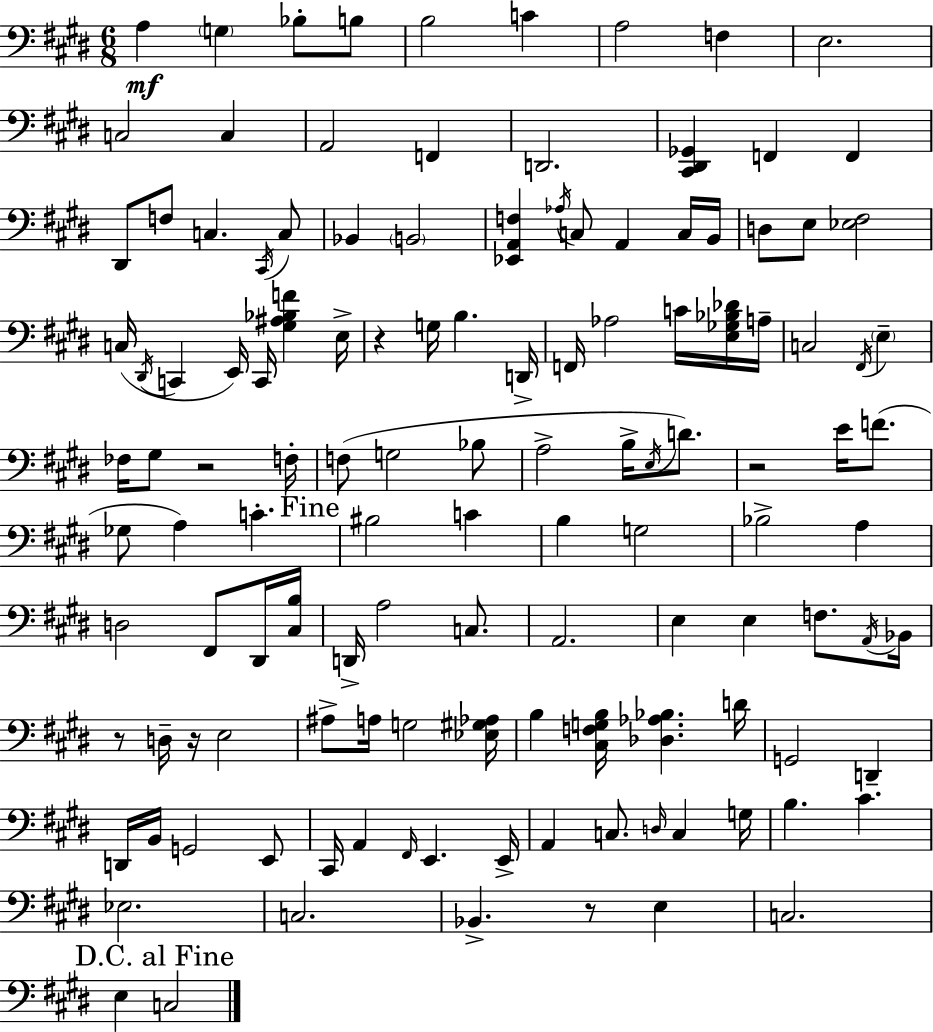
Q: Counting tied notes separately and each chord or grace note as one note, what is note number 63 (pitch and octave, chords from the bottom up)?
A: F4